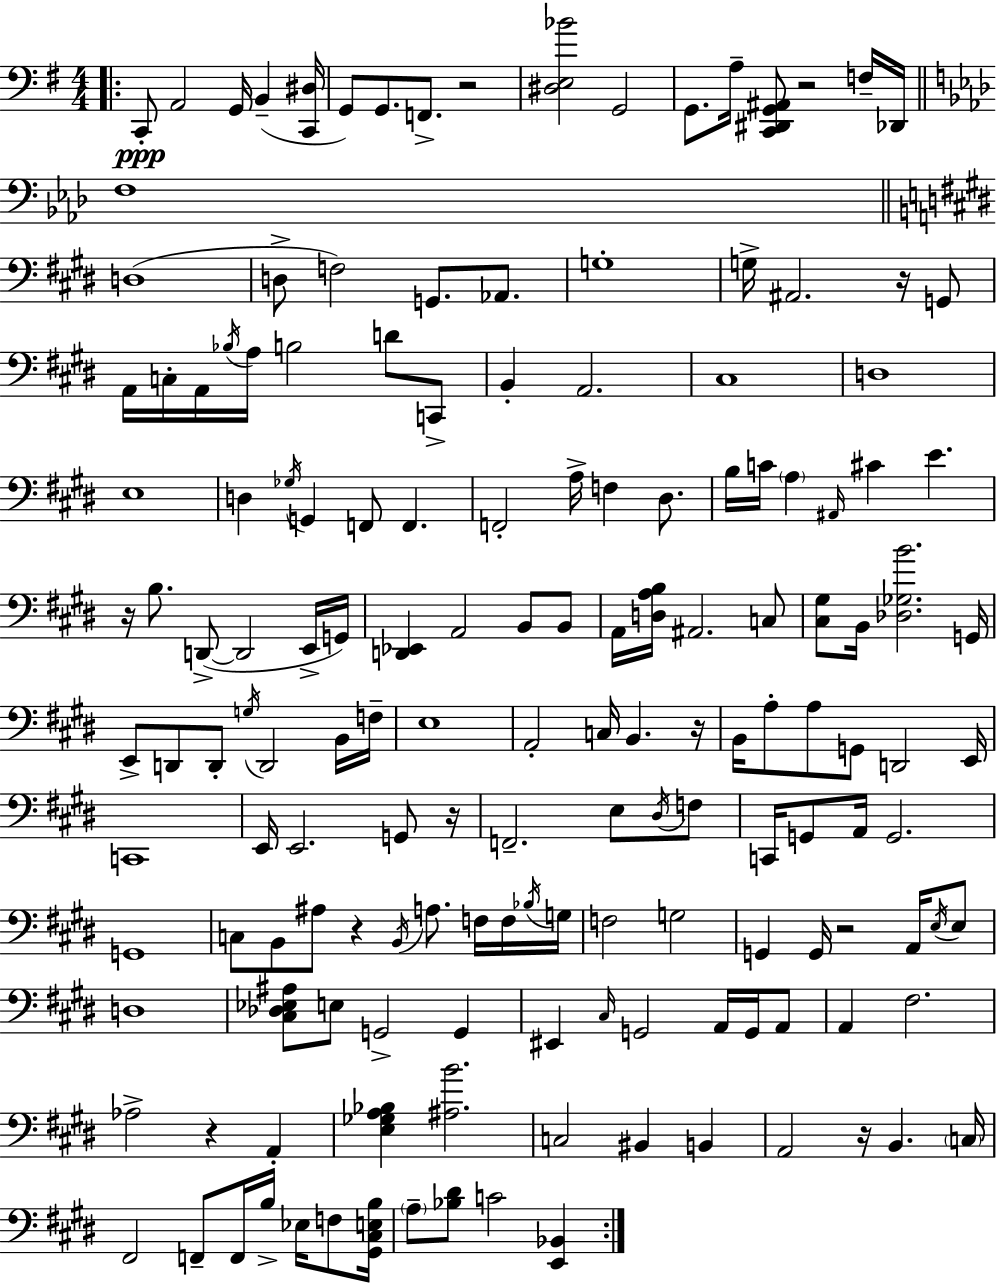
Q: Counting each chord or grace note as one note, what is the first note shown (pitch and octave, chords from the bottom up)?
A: C2